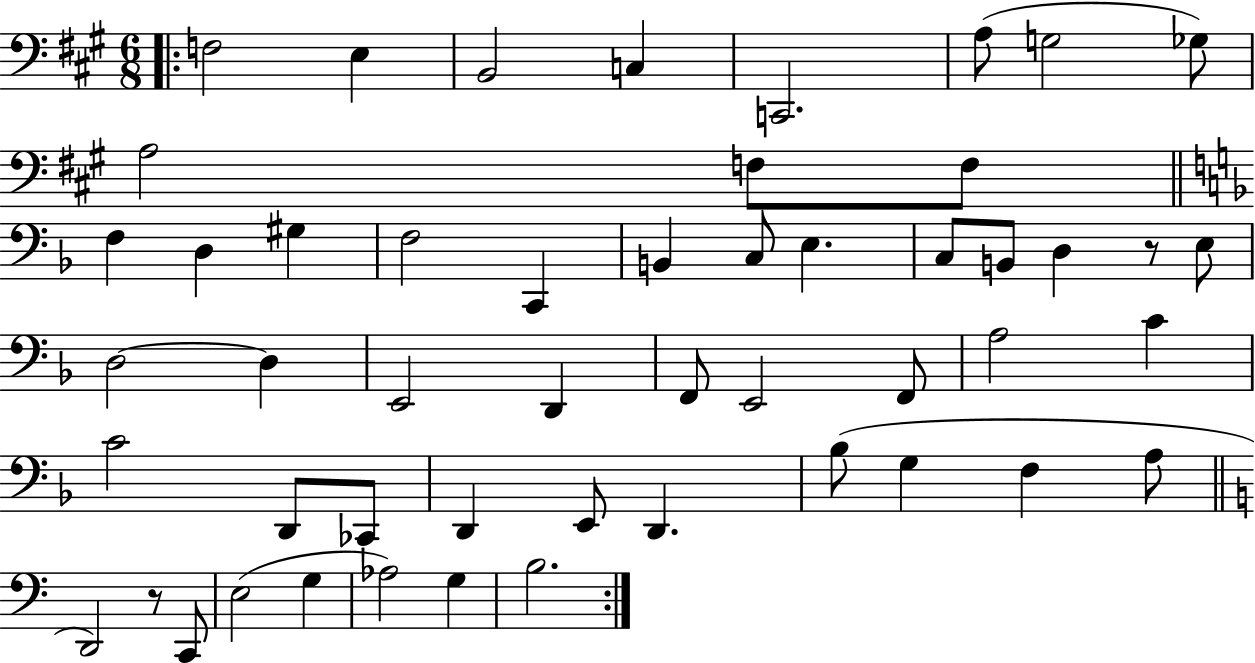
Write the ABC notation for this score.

X:1
T:
M:6/8
L:1/8
K:A clef=bass
|: =F,4 E,2 | B,,4 =C,2 | =C,,6 | (A, =G,4 _G,) |
A,4 =F, =F, ||
K:F clef=bass
F,2 D,2 ^G,2 | F,4 C,,2 | =B,,2 C, E,3 | C, =B,, D,2 z E, |
D,4- D,2 | E,,4 D,,2 | F,, E,,4 F,, | A,4 C2 |
C4 D,, _C,, | D,,2 E,, D,,3 | (B, G,2 F,2 A, ||
K:C clef=bass
D,,4) z C,, | (E,4 G,2 | _A,4) G,2 | B,6 :|